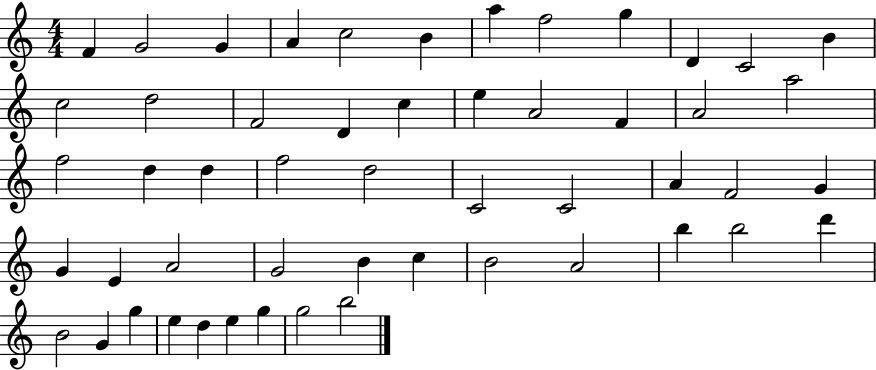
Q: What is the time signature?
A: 4/4